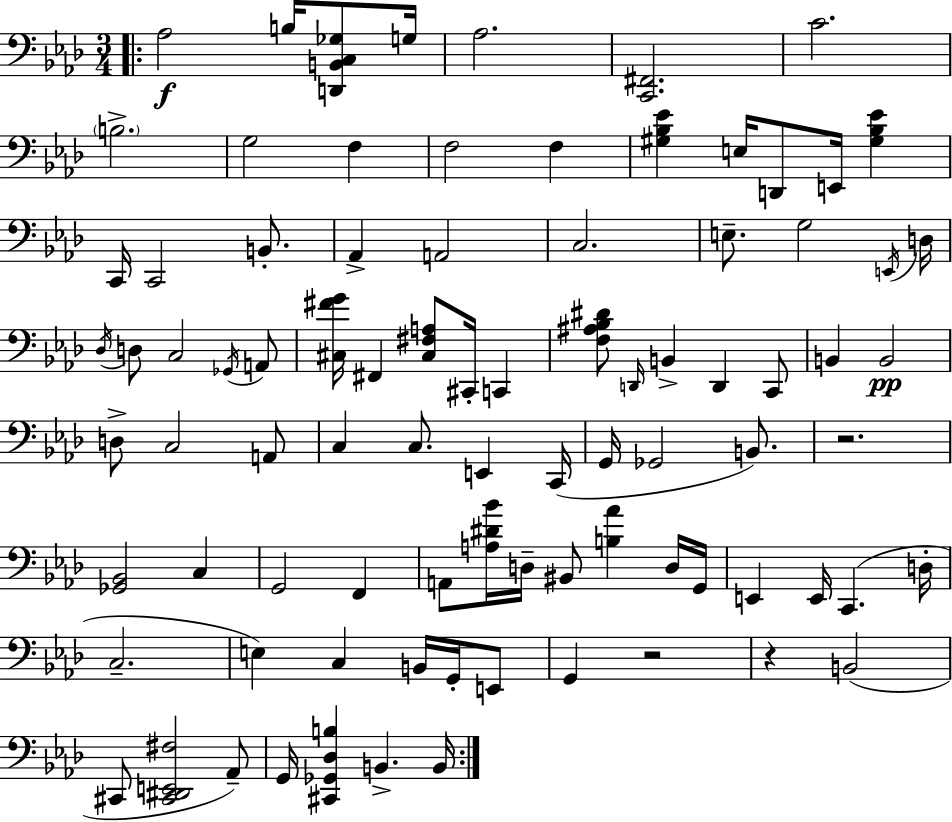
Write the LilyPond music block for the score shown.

{
  \clef bass
  \numericTimeSignature
  \time 3/4
  \key aes \major
  \repeat volta 2 { \bar ".|:" aes2\f b16 <d, b, c ges>8 g16 | aes2. | <c, fis,>2. | c'2. | \break \parenthesize b2.-> | g2 f4 | f2 f4 | <gis bes ees'>4 e16 d,8 e,16 <gis bes ees'>4 | \break c,16 c,2 b,8.-. | aes,4-> a,2 | c2. | e8.-- g2 \acciaccatura { e,16 } d16 | \break \acciaccatura { des16 } d8 c2 \acciaccatura { ges,16 } a,8 | <cis fis' g'>16 fis,4 <cis fis a>8 cis,16-. c,4 | <f ais bes dis'>8 \grace { d,16 } b,4-> d,4 c,8 | b,4 b,2\pp | \break d8-> c2 a,8 | c4 c8. e,4 c,16( | g,16 ges,2 b,8.) | r2. | \break <ges, bes,>2 c4 | g,2 f,4 | a,8 <a dis' bes'>16 d16-- bis,8 <b aes'>4 d16 g,16 | e,4 e,16 c,4.( d16-. | \break c2.-- | e4) c4 b,16 g,16-. e,8 | g,4 r2 | r4 b,2( | \break cis,8 <cis, dis, e, fis>2 aes,8--) | g,16 <cis, ges, des b>4 b,4.-> b,16 | }
}